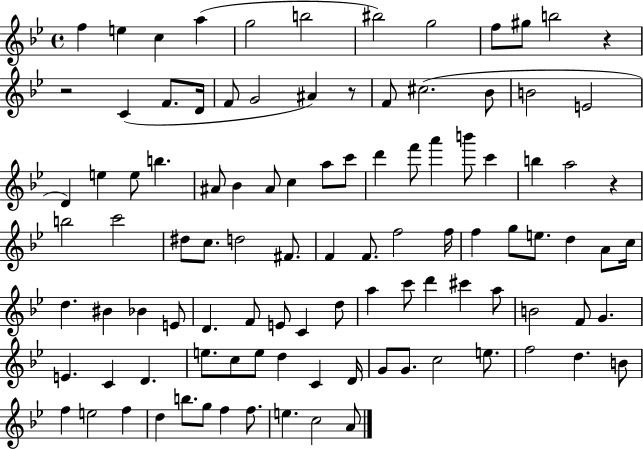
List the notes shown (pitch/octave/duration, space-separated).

F5/q E5/q C5/q A5/q G5/h B5/h B#5/h G5/h F5/e G#5/e B5/h R/q R/h C4/q F4/e. D4/s F4/e G4/h A#4/q R/e F4/e C#5/h. Bb4/e B4/h E4/h D4/q E5/q E5/e B5/q. A#4/e Bb4/q A#4/e C5/q A5/e C6/e D6/q F6/e A6/q B6/e C6/q B5/q A5/h R/q B5/h C6/h D#5/e C5/e. D5/h F#4/e. F4/q F4/e. F5/h F5/s F5/q G5/e E5/e. D5/q A4/e C5/s D5/q. B#4/q Bb4/q E4/e D4/q. F4/e E4/e C4/q D5/e A5/q C6/e D6/q C#6/q A5/e B4/h F4/e G4/q. E4/q. C4/q D4/q. E5/e. C5/e E5/e D5/q C4/q D4/s G4/e G4/e. C5/h E5/e. F5/h D5/q. B4/e F5/q E5/h F5/q D5/q B5/e. G5/e F5/q F5/e. E5/q. C5/h A4/e